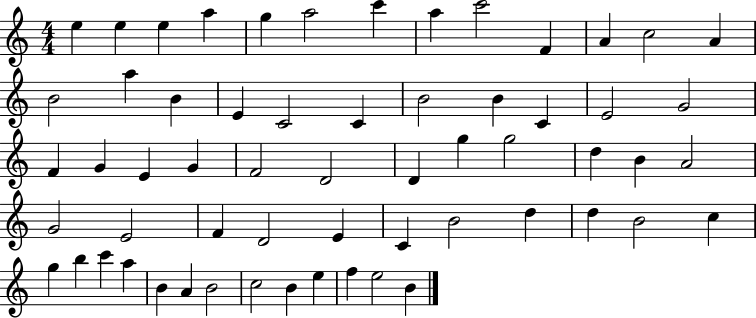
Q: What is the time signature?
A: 4/4